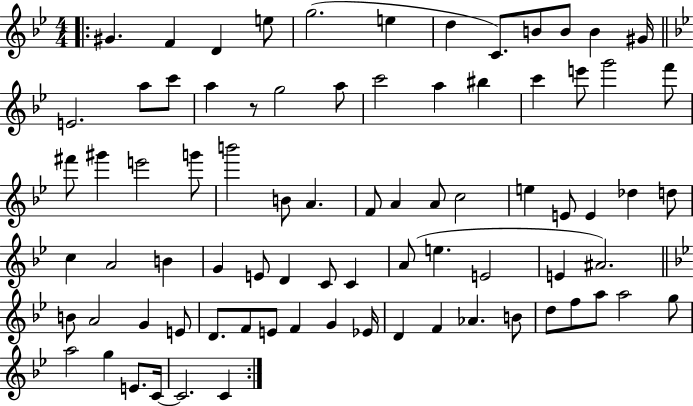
{
  \clef treble
  \numericTimeSignature
  \time 4/4
  \key bes \major
  \repeat volta 2 { \bar ".|:" gis'4. f'4 d'4 e''8 | g''2.( e''4 | d''4 c'8.) b'8 b'8 b'4 gis'16 | \bar "||" \break \key g \minor e'2. a''8 c'''8 | a''4 r8 g''2 a''8 | c'''2 a''4 bis''4 | c'''4 e'''8 g'''2 f'''8 | \break fis'''8 gis'''4 e'''2 g'''8 | b'''2 b'8 a'4. | f'8 a'4 a'8 c''2 | e''4 e'8 e'4 des''4 d''8 | \break c''4 a'2 b'4 | g'4 e'8 d'4 c'8 c'4 | a'8( e''4. e'2 | e'4 ais'2.) | \break \bar "||" \break \key bes \major b'8 a'2 g'4 e'8 | d'8. f'8 e'8 f'4 g'4 ees'16 | d'4 f'4 aes'4. b'8 | d''8 f''8 a''8 a''2 g''8 | \break a''2 g''4 e'8. c'16~ | c'2. c'4 | }
}